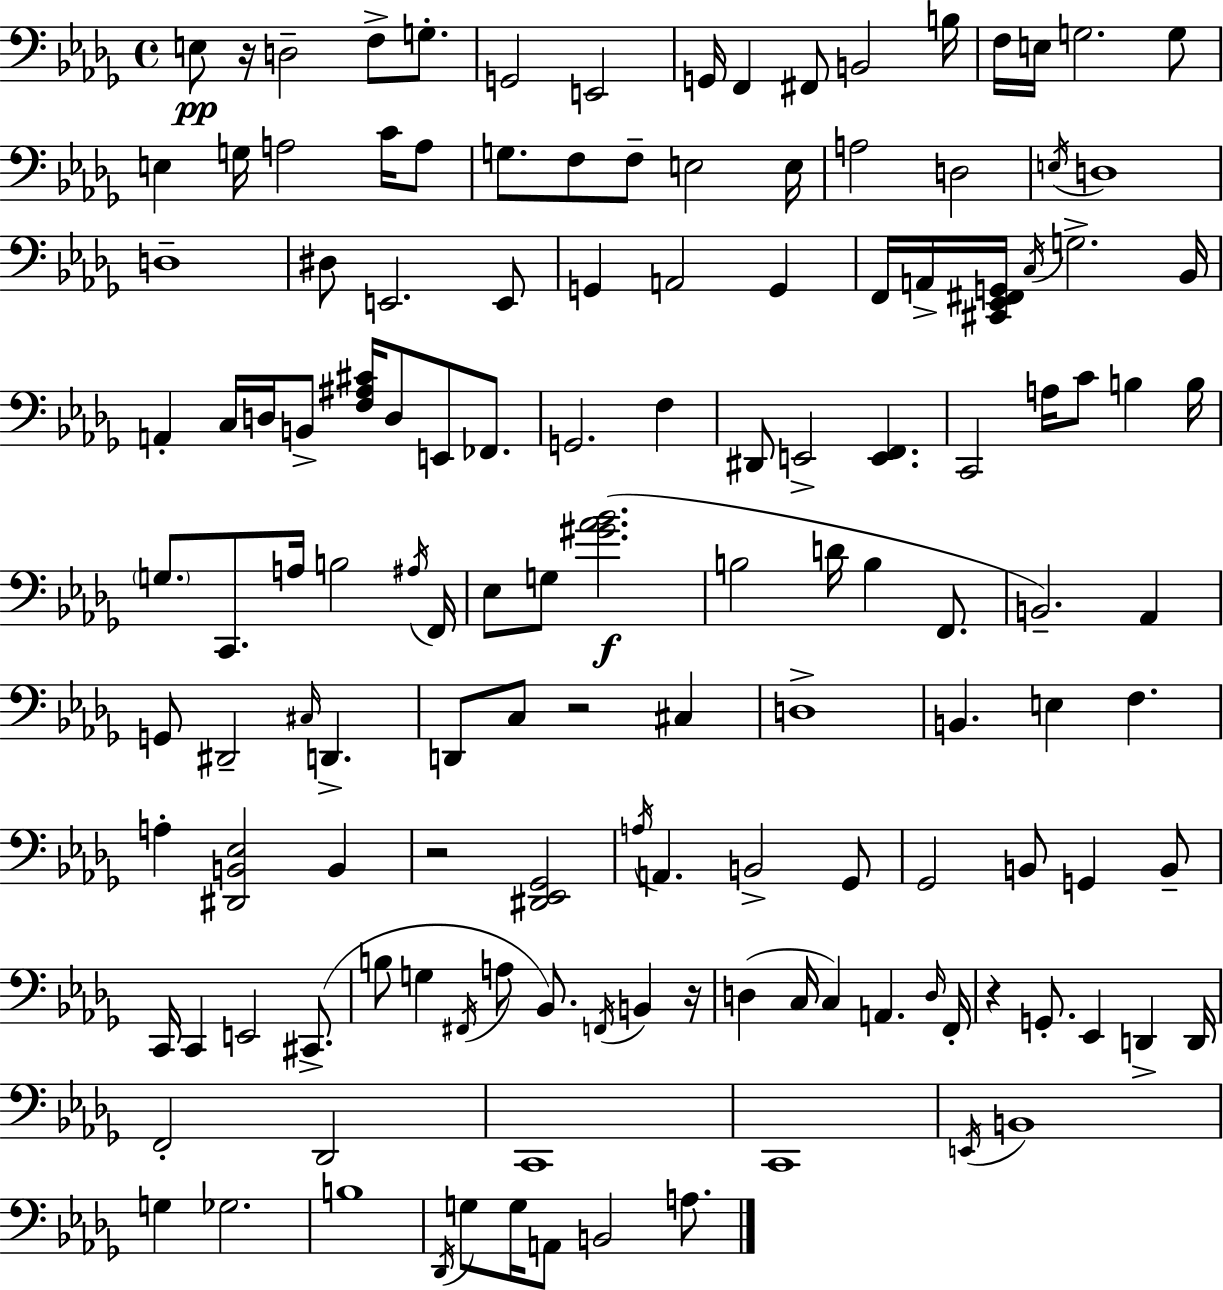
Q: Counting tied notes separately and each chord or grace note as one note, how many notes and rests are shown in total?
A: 139